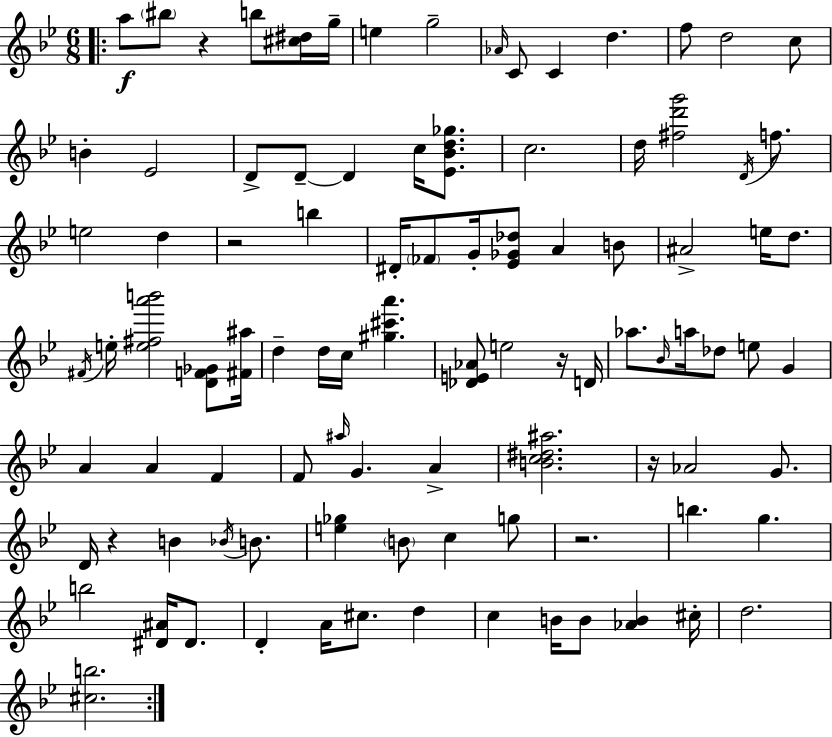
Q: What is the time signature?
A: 6/8